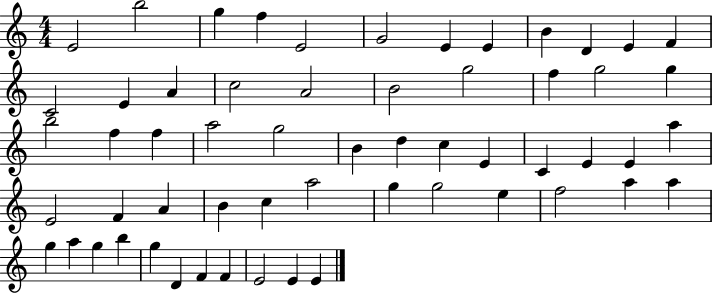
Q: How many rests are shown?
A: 0